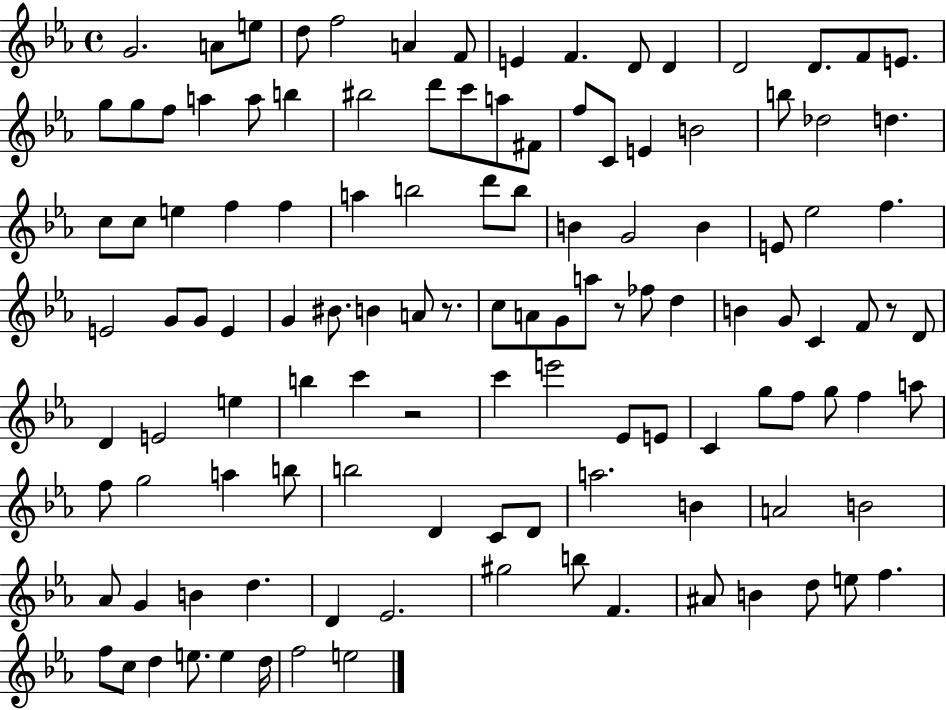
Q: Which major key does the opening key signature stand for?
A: Eb major